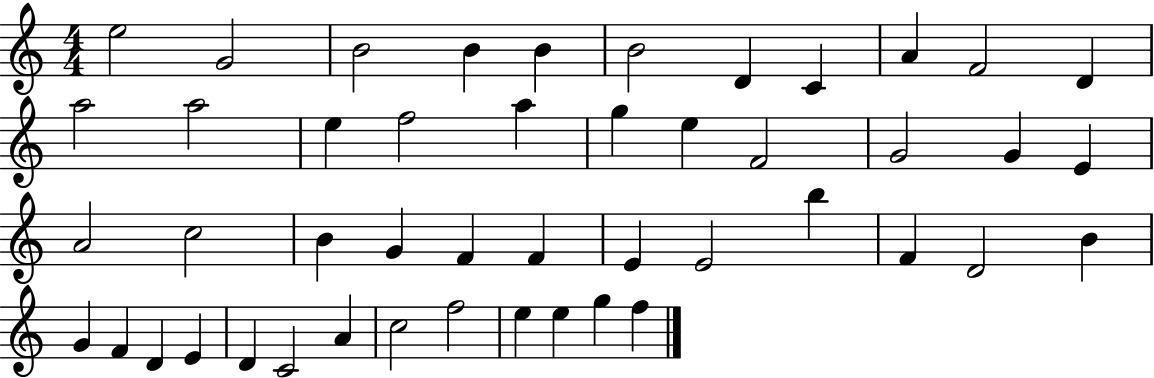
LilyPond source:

{
  \clef treble
  \numericTimeSignature
  \time 4/4
  \key c \major
  e''2 g'2 | b'2 b'4 b'4 | b'2 d'4 c'4 | a'4 f'2 d'4 | \break a''2 a''2 | e''4 f''2 a''4 | g''4 e''4 f'2 | g'2 g'4 e'4 | \break a'2 c''2 | b'4 g'4 f'4 f'4 | e'4 e'2 b''4 | f'4 d'2 b'4 | \break g'4 f'4 d'4 e'4 | d'4 c'2 a'4 | c''2 f''2 | e''4 e''4 g''4 f''4 | \break \bar "|."
}